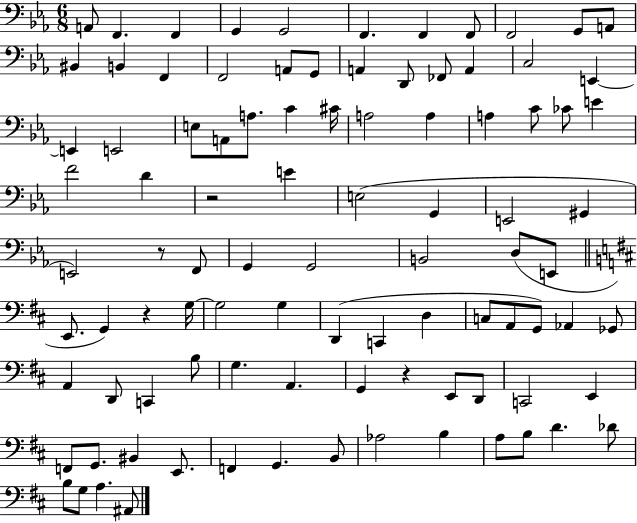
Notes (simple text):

A2/e F2/q. F2/q G2/q G2/h F2/q. F2/q F2/e F2/h G2/e A2/e B#2/q B2/q F2/q F2/h A2/e G2/e A2/q D2/e Fb2/e A2/q C3/h E2/q E2/q E2/h E3/e A2/e A3/e. C4/q C#4/s A3/h A3/q A3/q C4/e Cb4/e E4/q F4/h D4/q R/h E4/q E3/h G2/q E2/h G#2/q E2/h R/e F2/e G2/q G2/h B2/h D3/e E2/e E2/e. G2/q R/q G3/s G3/h G3/q D2/q C2/q D3/q C3/e A2/e G2/e Ab2/q Gb2/e A2/q D2/e C2/q B3/e G3/q. A2/q. G2/q R/q E2/e D2/e C2/h E2/q F2/e G2/e. B#2/q E2/e. F2/q G2/q. B2/e Ab3/h B3/q A3/e B3/e D4/q. Db4/e B3/e G3/e A3/q. A#2/e